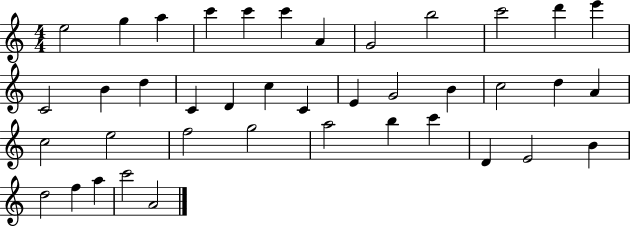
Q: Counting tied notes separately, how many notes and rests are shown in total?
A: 40